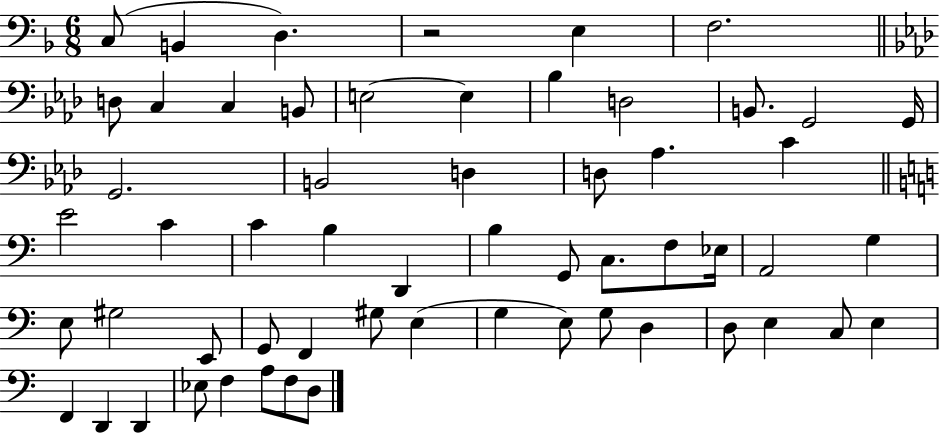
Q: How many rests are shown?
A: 1